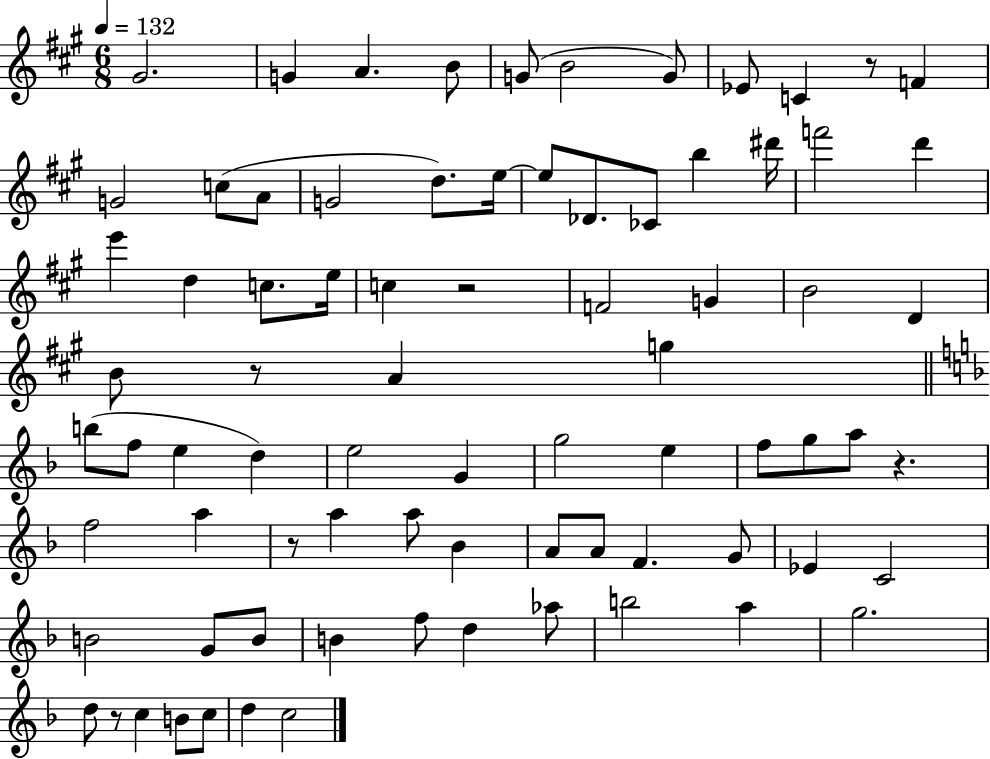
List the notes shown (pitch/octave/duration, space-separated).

G#4/h. G4/q A4/q. B4/e G4/e B4/h G4/e Eb4/e C4/q R/e F4/q G4/h C5/e A4/e G4/h D5/e. E5/s E5/e Db4/e. Cb4/e B5/q D#6/s F6/h D6/q E6/q D5/q C5/e. E5/s C5/q R/h F4/h G4/q B4/h D4/q B4/e R/e A4/q G5/q B5/e F5/e E5/q D5/q E5/h G4/q G5/h E5/q F5/e G5/e A5/e R/q. F5/h A5/q R/e A5/q A5/e Bb4/q A4/e A4/e F4/q. G4/e Eb4/q C4/h B4/h G4/e B4/e B4/q F5/e D5/q Ab5/e B5/h A5/q G5/h. D5/e R/e C5/q B4/e C5/e D5/q C5/h